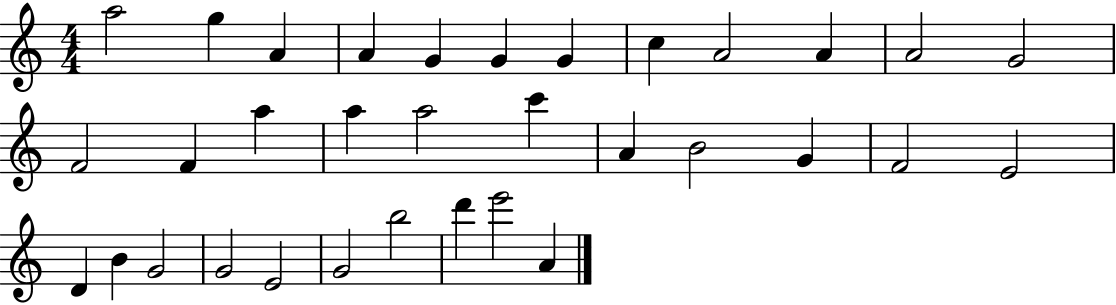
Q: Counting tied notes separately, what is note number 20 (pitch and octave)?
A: B4